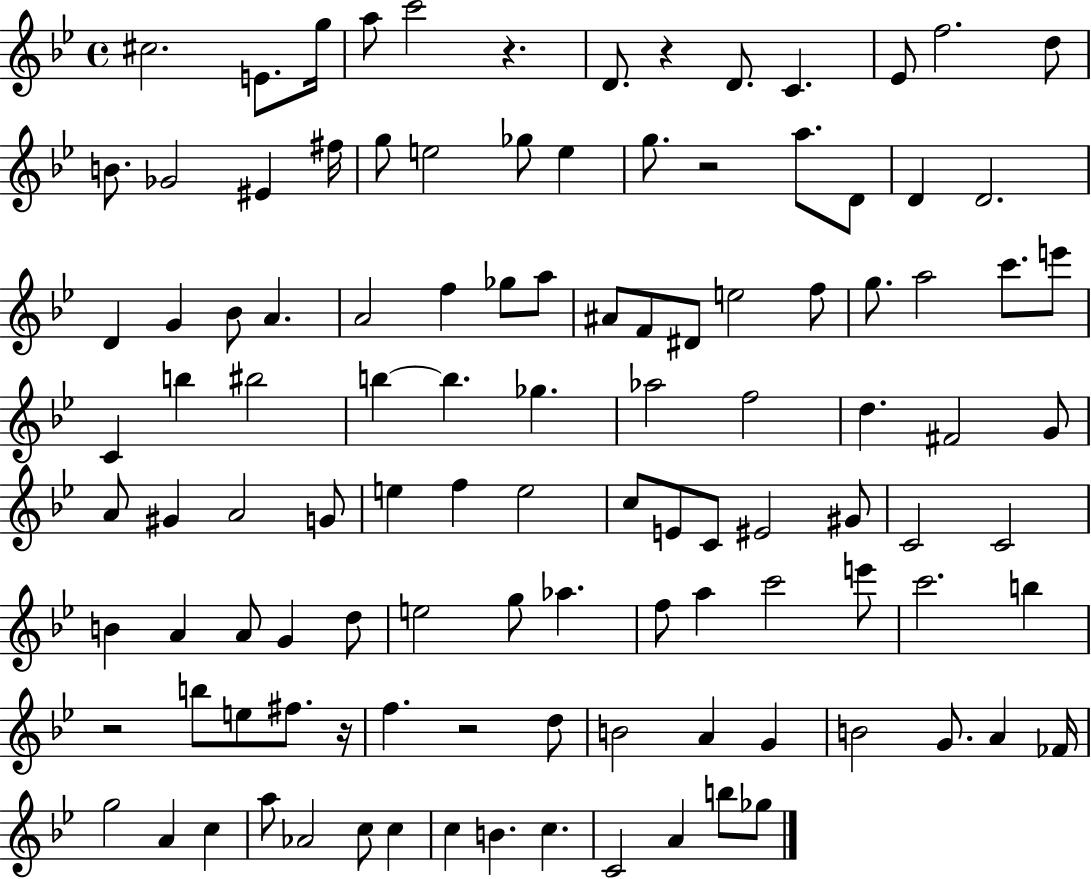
C#5/h. E4/e. G5/s A5/e C6/h R/q. D4/e. R/q D4/e. C4/q. Eb4/e F5/h. D5/e B4/e. Gb4/h E#4/q F#5/s G5/e E5/h Gb5/e E5/q G5/e. R/h A5/e. D4/e D4/q D4/h. D4/q G4/q Bb4/e A4/q. A4/h F5/q Gb5/e A5/e A#4/e F4/e D#4/e E5/h F5/e G5/e. A5/h C6/e. E6/e C4/q B5/q B#5/h B5/q B5/q. Gb5/q. Ab5/h F5/h D5/q. F#4/h G4/e A4/e G#4/q A4/h G4/e E5/q F5/q E5/h C5/e E4/e C4/e E#4/h G#4/e C4/h C4/h B4/q A4/q A4/e G4/q D5/e E5/h G5/e Ab5/q. F5/e A5/q C6/h E6/e C6/h. B5/q R/h B5/e E5/e F#5/e. R/s F5/q. R/h D5/e B4/h A4/q G4/q B4/h G4/e. A4/q Fb4/s G5/h A4/q C5/q A5/e Ab4/h C5/e C5/q C5/q B4/q. C5/q. C4/h A4/q B5/e Gb5/e